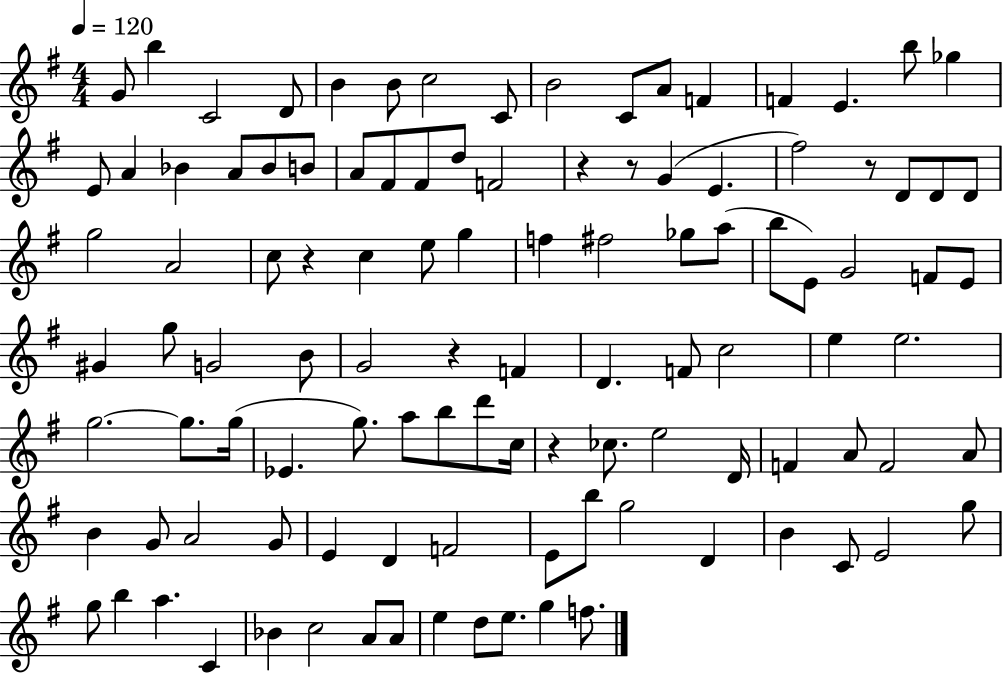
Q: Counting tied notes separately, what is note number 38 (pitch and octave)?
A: E5